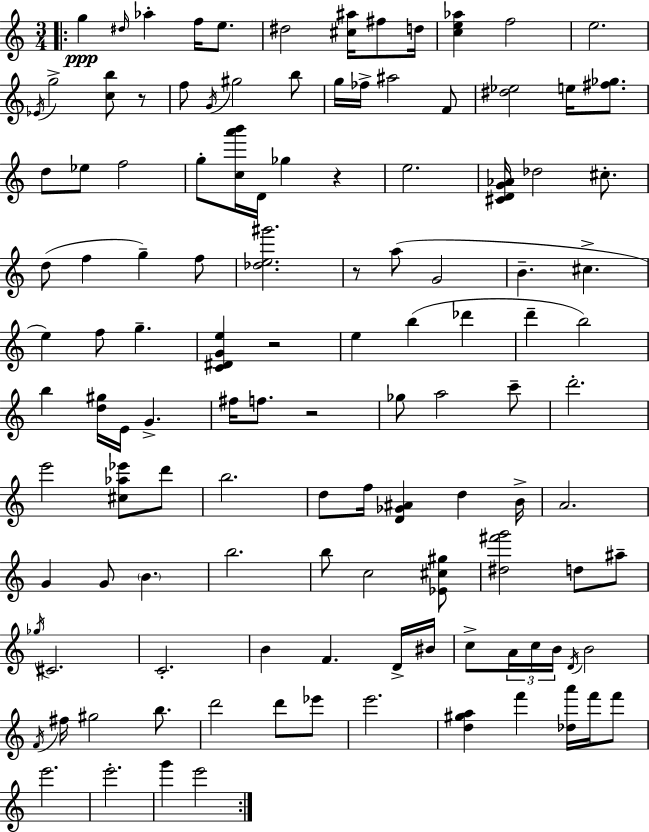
G5/q {D#5/s} Ab5/q F5/s E5/e. D#5/h [C#5,A#5]/s F#5/e D5/s [C5,E5,Ab5]/q F5/h E5/h. {Eb4/s} G5/h [C5,B5]/e R/e F5/e {G4/s} G#5/h B5/e G5/s Fb5/s A#5/h F4/e [D#5,Eb5]/h E5/s [F#5,Gb5]/e. D5/e Eb5/e F5/h G5/e [C5,A6,B6]/s D4/s Gb5/q R/q E5/h. [C#4,D4,G4,Ab4]/s Db5/h C#5/e. D5/e F5/q G5/q F5/e [Db5,E5,G#6]/h. R/e A5/e G4/h B4/q. C#5/q. E5/q F5/e G5/q. [C4,D#4,G4,E5]/q R/h E5/q B5/q Db6/q D6/q B5/h B5/q [D5,G#5]/s E4/s G4/q. F#5/s F5/e. R/h Gb5/e A5/h C6/e D6/h. E6/h [C#5,Ab5,Eb6]/e D6/e B5/h. D5/e F5/s [D4,Gb4,A#4]/q D5/q B4/s A4/h. G4/q G4/e B4/q. B5/h. B5/e C5/h [Eb4,C#5,G#5]/e [D#5,F#6,G6]/h D5/e A#5/e {Gb5/s} C#4/h. C4/h. B4/q F4/q. D4/s B#4/s C5/e 3(A4/s C5/s B4/s) {D4/s} B4/h {F4/s} F#5/s G#5/h B5/e. D6/h D6/e Eb6/e E6/h. [D5,G#5,A5]/q F6/q [Db5,A6]/s F6/s F6/e E6/h. E6/h. G6/q E6/h